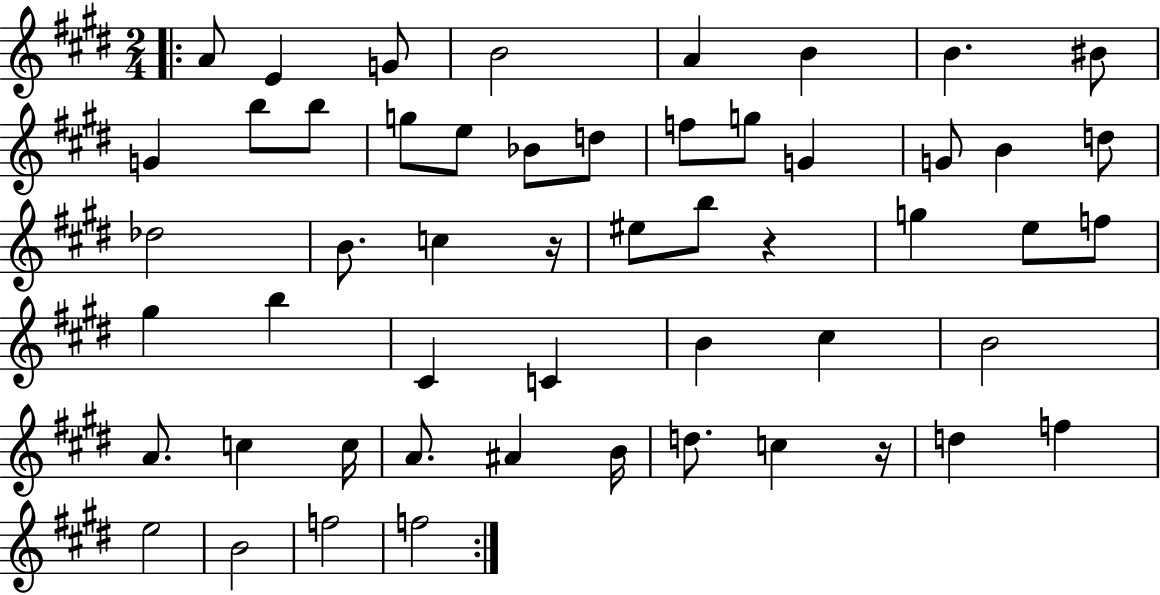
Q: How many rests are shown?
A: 3